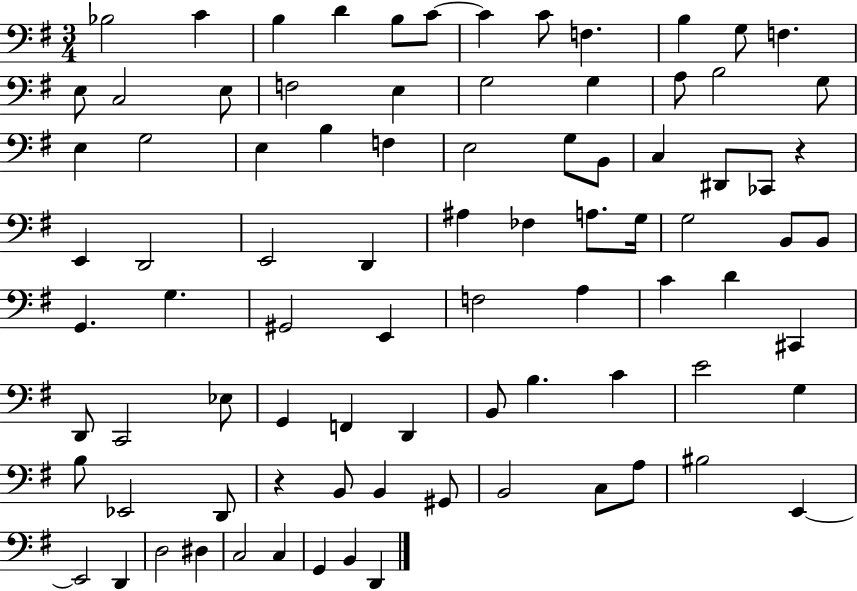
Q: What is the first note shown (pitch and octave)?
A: Bb3